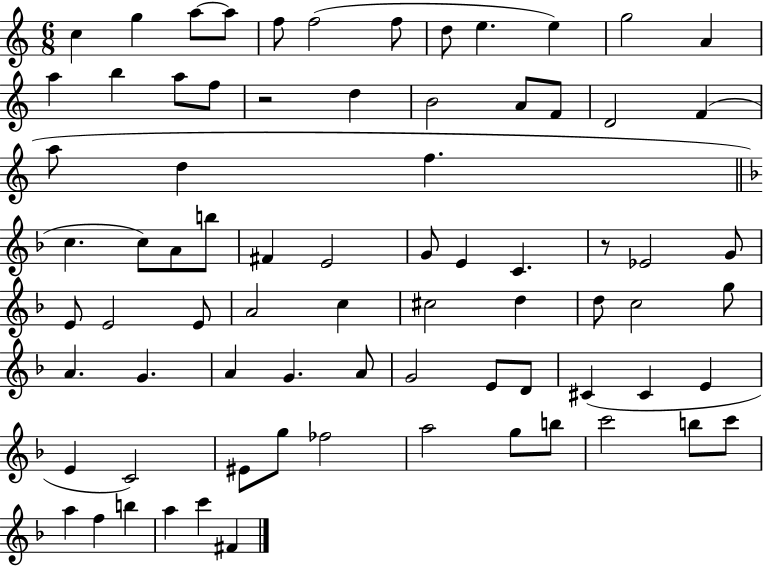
{
  \clef treble
  \numericTimeSignature
  \time 6/8
  \key c \major
  c''4 g''4 a''8~ a''8 | f''8 f''2( f''8 | d''8 e''4. e''4) | g''2 a'4 | \break a''4 b''4 a''8 f''8 | r2 d''4 | b'2 a'8 f'8 | d'2 f'4( | \break a''8 d''4 f''4. | \bar "||" \break \key f \major c''4. c''8) a'8 b''8 | fis'4 e'2 | g'8 e'4 c'4. | r8 ees'2 g'8 | \break e'8 e'2 e'8 | a'2 c''4 | cis''2 d''4 | d''8 c''2 g''8 | \break a'4. g'4. | a'4 g'4. a'8 | g'2 e'8 d'8 | cis'4( cis'4 e'4 | \break e'4 c'2) | eis'8 g''8 fes''2 | a''2 g''8 b''8 | c'''2 b''8 c'''8 | \break a''4 f''4 b''4 | a''4 c'''4 fis'4 | \bar "|."
}